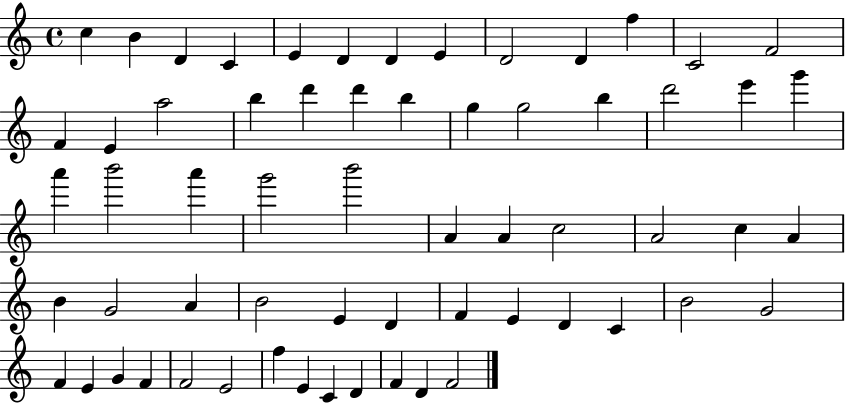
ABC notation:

X:1
T:
M:C
L:1/8
K:C
c2 B2 D2 C2 | E2 D2 D2 E2 | D4 D2 f2 | C4 F4 |
F2 E2 a4 | b2 d'2 d'2 b2 | g2 g4 b2 | d'4 e'2 g'2 |
a'2 b'4 a'2 | g'4 b'4 | A2 A2 c4 | A4 c2 A2 |
B2 G4 A2 | B4 E2 D2 | F2 E2 D2 C2 | B4 G4 |
F2 E2 G2 F2 | F4 E4 | f2 E2 C2 D2 | F2 D2 F4 |]